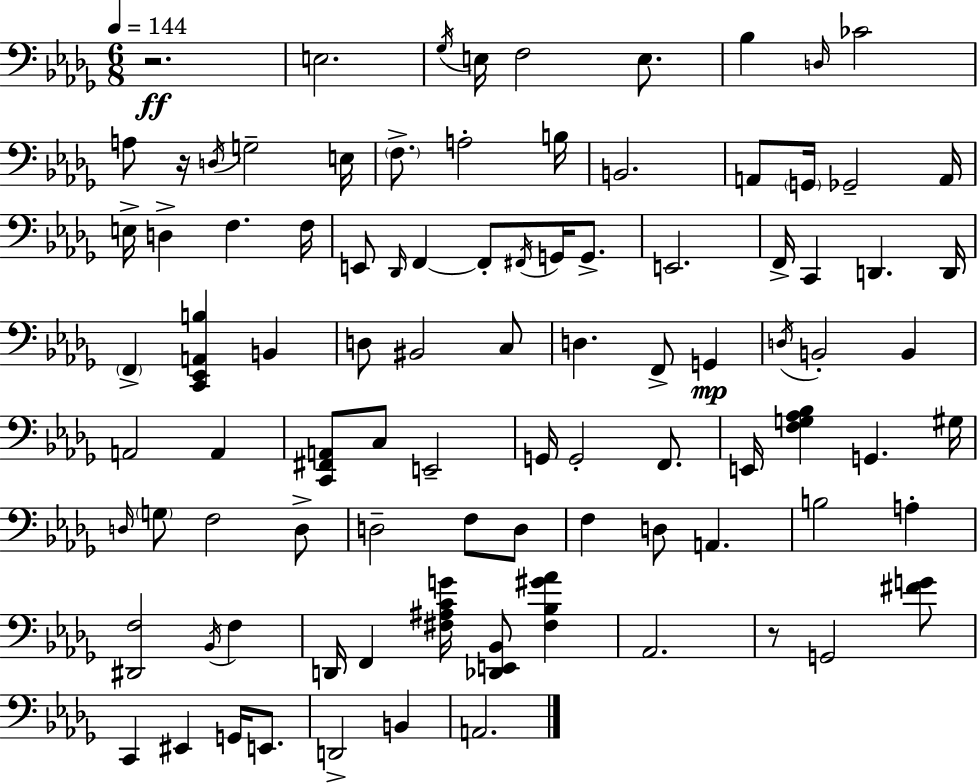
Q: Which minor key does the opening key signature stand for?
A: Bb minor